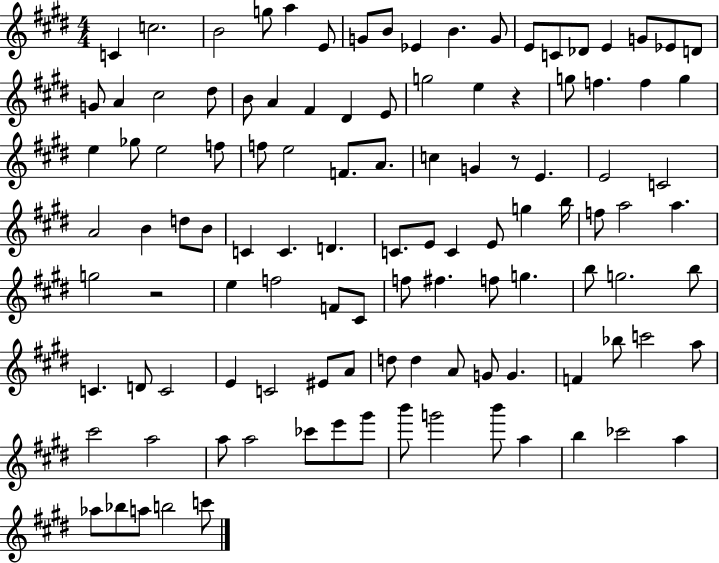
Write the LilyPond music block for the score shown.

{
  \clef treble
  \numericTimeSignature
  \time 4/4
  \key e \major
  c'4 c''2. | b'2 g''8 a''4 e'8 | g'8 b'8 ees'4 b'4. g'8 | e'8 c'8 des'8 e'4 g'8 ees'8 d'8 | \break g'8 a'4 cis''2 dis''8 | b'8 a'4 fis'4 dis'4 e'8 | g''2 e''4 r4 | g''8 f''4. f''4 g''4 | \break e''4 ges''8 e''2 f''8 | f''8 e''2 f'8. a'8. | c''4 g'4 r8 e'4. | e'2 c'2 | \break a'2 b'4 d''8 b'8 | c'4 c'4. d'4. | c'8. e'8 c'4 e'8 g''4 b''16 | f''8 a''2 a''4. | \break g''2 r2 | e''4 f''2 f'8 cis'8 | f''8 fis''4. f''8 g''4. | b''8 g''2. b''8 | \break c'4. d'8 c'2 | e'4 c'2 eis'8 a'8 | d''8 d''4 a'8 g'8 g'4. | f'4 bes''8 c'''2 a''8 | \break cis'''2 a''2 | a''8 a''2 ces'''8 e'''8 gis'''8 | b'''8 g'''2 b'''8 a''4 | b''4 ces'''2 a''4 | \break aes''8 bes''8 a''8 b''2 c'''8 | \bar "|."
}